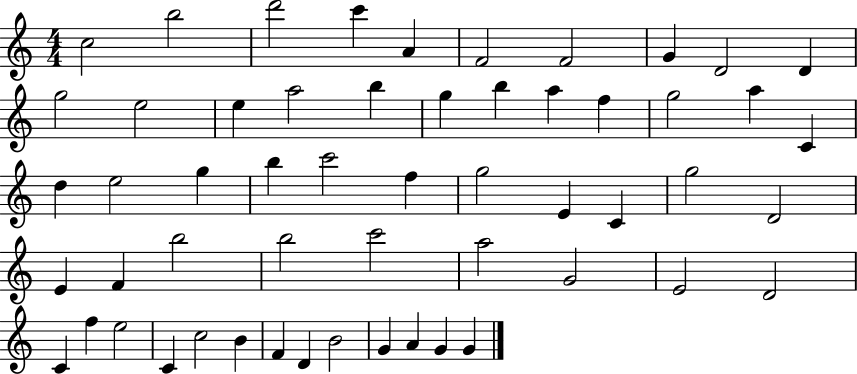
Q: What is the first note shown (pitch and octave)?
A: C5